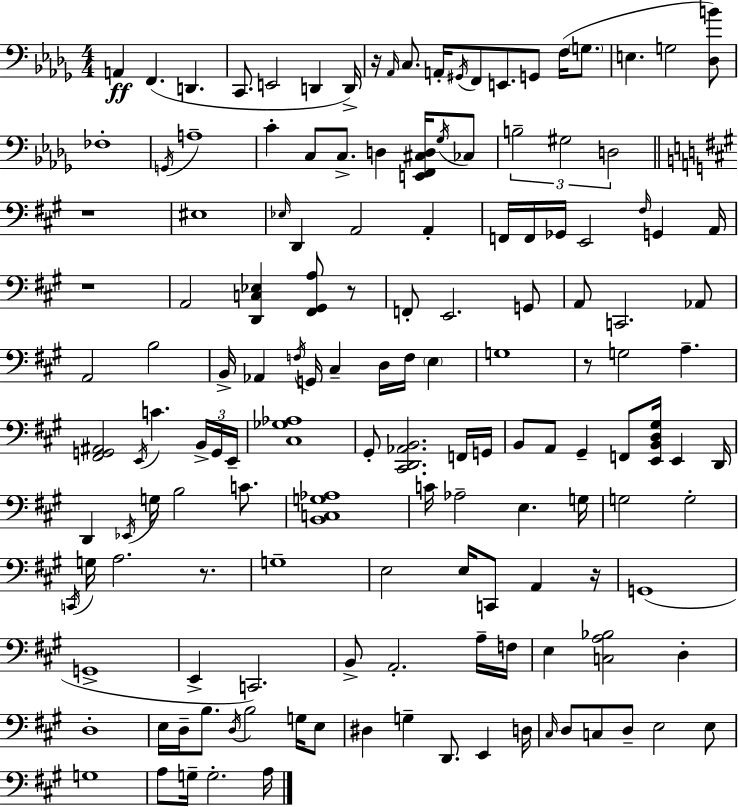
A2/q F2/q. D2/q. C2/e. E2/h D2/q D2/s R/s {Ab2/s} C3/e. A2/s {G#2/s} F2/e E2/e. G2/e F3/s G3/e. E3/q. G3/h [Db3,B4]/e Fb3/w {G2/s} A3/w C4/q C3/e C3/e. D3/q [E2,F2,C#3,D3]/s {Gb3/s} Cb3/e 3(B3/h G#3/h D3/h) R/w E#3/w {Eb3/s} D2/q A2/h A2/q F2/s F2/s Gb2/s E2/h {F#3/s} G2/q A2/s R/w A2/h [D2,C3,Eb3]/q [F#2,G#2,A3]/e R/e F2/e E2/h. G2/e A2/e C2/h. Ab2/e A2/h B3/h B2/s Ab2/q {F3/s} G2/s C#3/q D3/s F3/s E3/q G3/w R/e G3/h A3/q. [F#2,G2,A#2]/h {E2/s} C4/q. 3(B2/s G2/s E2/s) [C#3,Gb3,Ab3]/w G#2/e [C#2,D2,Ab2,B2]/h. F2/s G2/s B2/e A2/e G#2/q F2/e [E2,B2,D3,G#3]/s E2/q D2/s D2/q {Eb2/s} G3/s B3/h C4/e. [B2,C3,G3,Ab3]/w C4/s Ab3/h E3/q. G3/s G3/h G3/h {C2/s} G3/s A3/h. R/e. G3/w E3/h E3/s C2/e A2/q R/s G2/w G2/w E2/q C2/h. B2/e A2/h. A3/s F3/s E3/q [C3,A3,Bb3]/h D3/q D3/w E3/s D3/s B3/e. {D3/s} B3/h G3/s E3/e D#3/q G3/q D2/e. E2/q D3/s {C#3/s} D3/e C3/e D3/e E3/h E3/e G3/w A3/e G3/s G3/h. A3/s